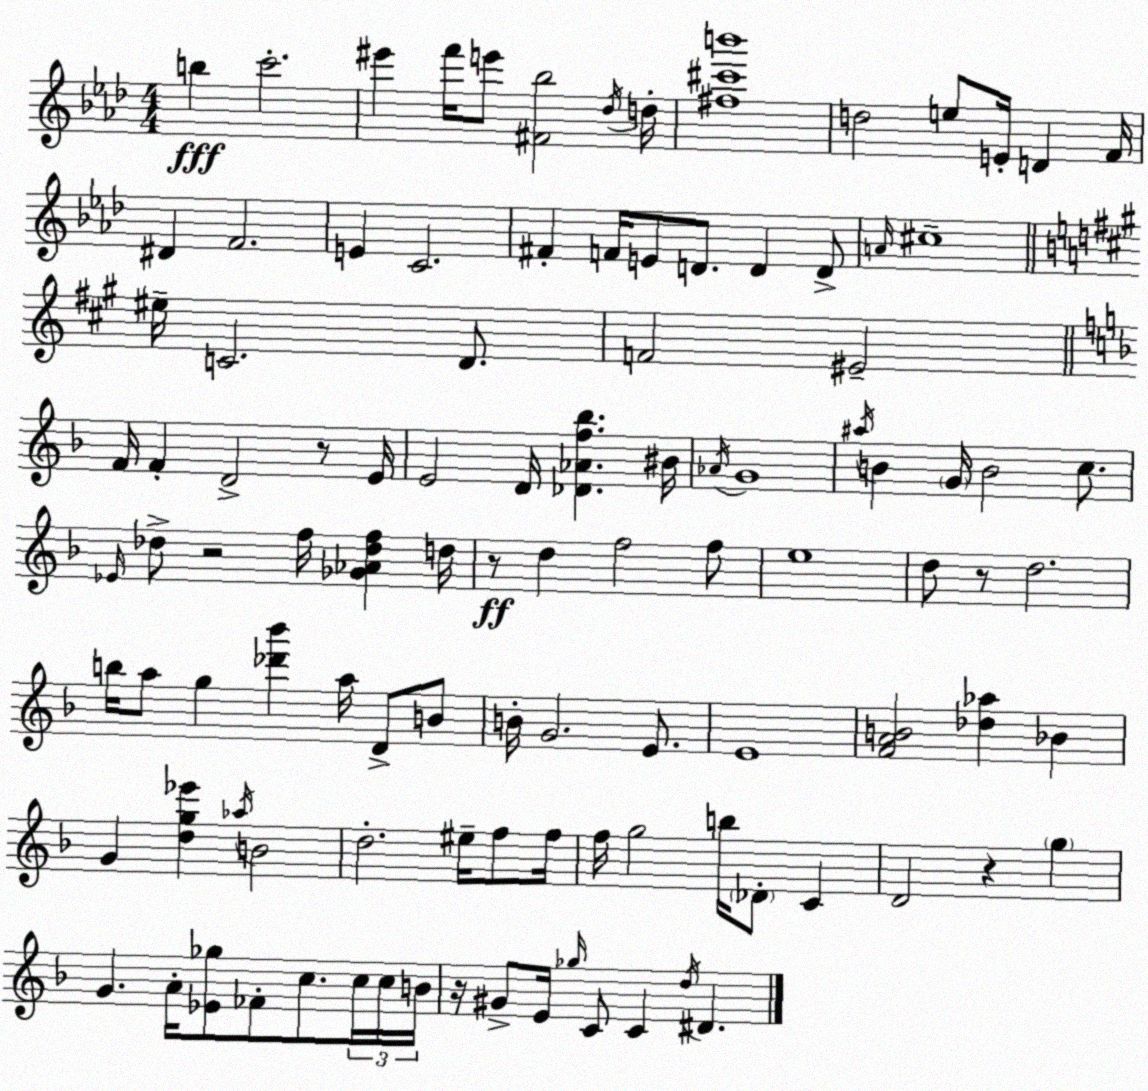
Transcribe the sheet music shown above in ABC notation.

X:1
T:
M:4/4
L:1/8
K:Ab
!fff!=b2 .c'6 | ^e'2 f'/2 =e' [^Fb]4 {/d/2} .=d/2 | [^f^c'=b']8 | =d4 =e .=E/2 =D2 F/2 |
^D2 F6 | =E2 C6 | .^F2 =F/2 =E =D3/2 =D2 !accent!=D | {=A/2} !tenuto!^c8 ||
K:A
!tenuto!^e/2 =C6 D3/2 | =F4 !tenuto!^E4 ||
K:Dm
F/2 .F2 !accent!D4 z E/2 | E4 D/2 [_D_Afb]3 ^B/2 | {/_A/2} G8 | {/^a/2} =B2 G/2 =B4 c3/2 |
{_E/2} !accent!_d z4 f/2 [_G_A_df]2 =d/2 | !ff!z d2 f4 f | e8 | d z d6 |
=b/2 a g2 [_d'_b']2 a/2 !accent!=D =B | .=B/2 G6 E3/2 | E8 | [FA=B]4 [_d_a]2 _B2 |
G2 [dg_e']2 {/_a/2} =B4 | .d6 !tenuto!^e/2 f f/2 | f/2 g4 =b/2 ._D C2 | D4 z2 g2 |
G3 .A/2 [_E_g] ._F c3/2 (3c/2 c/2 =B/2 | z/2 !accent!^G E/2 {_g/2} C C2 {/d/2} ^D3 |]